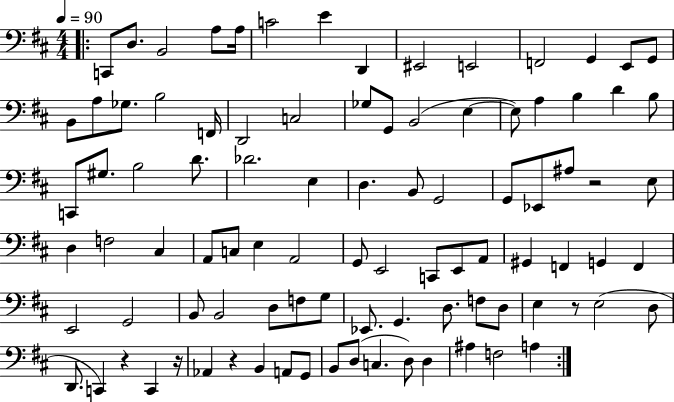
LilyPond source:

{
  \clef bass
  \numericTimeSignature
  \time 4/4
  \key d \major
  \tempo 4 = 90
  \repeat volta 2 { \bar ".|:" c,8 d8. b,2 a8 a16 | c'2 e'4 d,4 | eis,2 e,2 | f,2 g,4 e,8 g,8 | \break b,8 a8 ges8. b2 f,16 | d,2 c2 | ges8 g,8 b,2( e4~ | e8) a4 b4 d'4 b8 | \break c,8 gis8. b2 d'8. | des'2. e4 | d4. b,8 g,2 | g,8 ees,8 ais8 r2 e8 | \break d4 f2 cis4 | a,8 c8 e4 a,2 | g,8 e,2 c,8 e,8 a,8 | gis,4 f,4 g,4 f,4 | \break e,2 g,2 | b,8 b,2 d8 f8 g8 | ees,8. g,4. d8. f8 d8 | e4 r8 e2( d8 | \break d,8. c,4) r4 c,4 r16 | aes,4 r4 b,4 a,8 g,8 | b,8 d8( c4. d8) d4 | ais4 f2 a4 | \break }
}